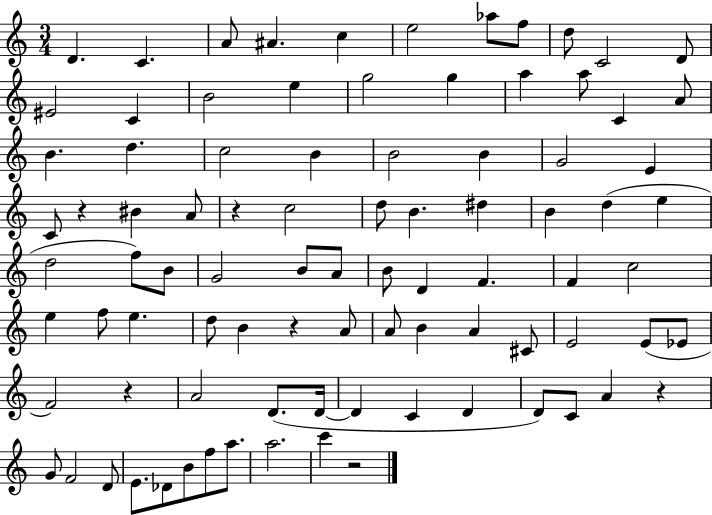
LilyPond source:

{
  \clef treble
  \numericTimeSignature
  \time 3/4
  \key c \major
  d'4. c'4. | a'8 ais'4. c''4 | e''2 aes''8 f''8 | d''8 c'2 d'8 | \break eis'2 c'4 | b'2 e''4 | g''2 g''4 | a''4 a''8 c'4 a'8 | \break b'4. d''4. | c''2 b'4 | b'2 b'4 | g'2 e'4 | \break c'8 r4 bis'4 a'8 | r4 c''2 | d''8 b'4. dis''4 | b'4 d''4( e''4 | \break d''2 f''8) b'8 | g'2 b'8 a'8 | b'8 d'4 f'4. | f'4 c''2 | \break e''4 f''8 e''4. | d''8 b'4 r4 a'8 | a'8 b'4 a'4 cis'8 | e'2 e'8( ees'8 | \break f'2) r4 | a'2 d'8.( d'16~ | d'4 c'4 d'4 | d'8) c'8 a'4 r4 | \break g'8 f'2 d'8 | e'8. des'8 b'8 f''8 a''8. | a''2. | c'''4 r2 | \break \bar "|."
}